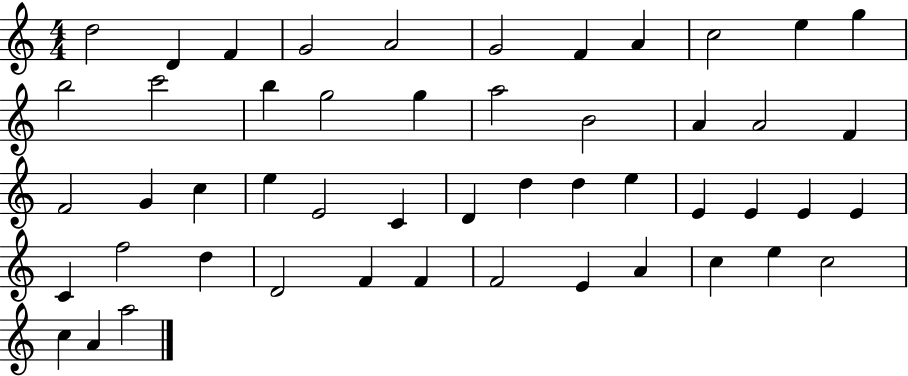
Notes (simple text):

D5/h D4/q F4/q G4/h A4/h G4/h F4/q A4/q C5/h E5/q G5/q B5/h C6/h B5/q G5/h G5/q A5/h B4/h A4/q A4/h F4/q F4/h G4/q C5/q E5/q E4/h C4/q D4/q D5/q D5/q E5/q E4/q E4/q E4/q E4/q C4/q F5/h D5/q D4/h F4/q F4/q F4/h E4/q A4/q C5/q E5/q C5/h C5/q A4/q A5/h